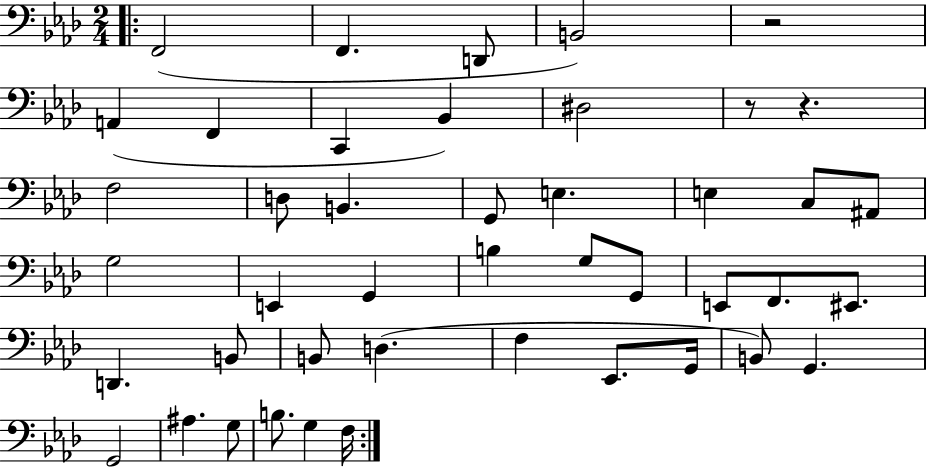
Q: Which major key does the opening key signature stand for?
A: Ab major